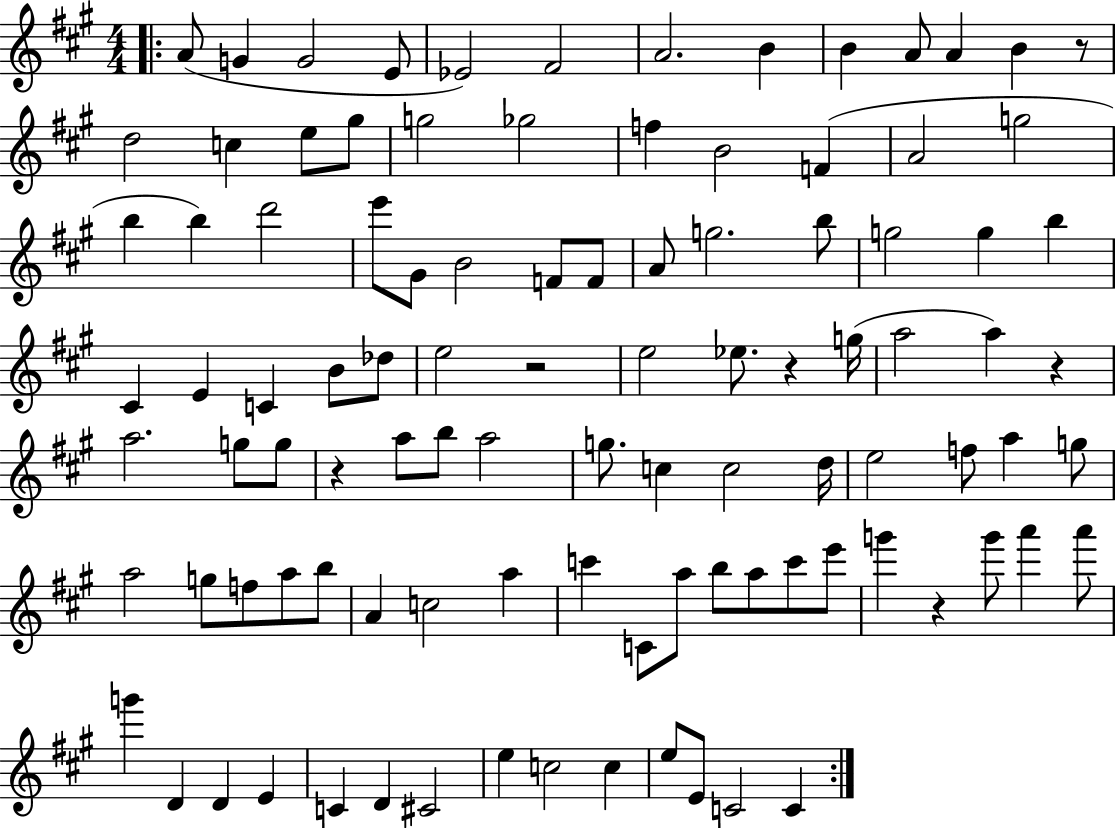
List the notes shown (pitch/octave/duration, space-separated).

A4/e G4/q G4/h E4/e Eb4/h F#4/h A4/h. B4/q B4/q A4/e A4/q B4/q R/e D5/h C5/q E5/e G#5/e G5/h Gb5/h F5/q B4/h F4/q A4/h G5/h B5/q B5/q D6/h E6/e G#4/e B4/h F4/e F4/e A4/e G5/h. B5/e G5/h G5/q B5/q C#4/q E4/q C4/q B4/e Db5/e E5/h R/h E5/h Eb5/e. R/q G5/s A5/h A5/q R/q A5/h. G5/e G5/e R/q A5/e B5/e A5/h G5/e. C5/q C5/h D5/s E5/h F5/e A5/q G5/e A5/h G5/e F5/e A5/e B5/e A4/q C5/h A5/q C6/q C4/e A5/e B5/e A5/e C6/e E6/e G6/q R/q G6/e A6/q A6/e G6/q D4/q D4/q E4/q C4/q D4/q C#4/h E5/q C5/h C5/q E5/e E4/e C4/h C4/q